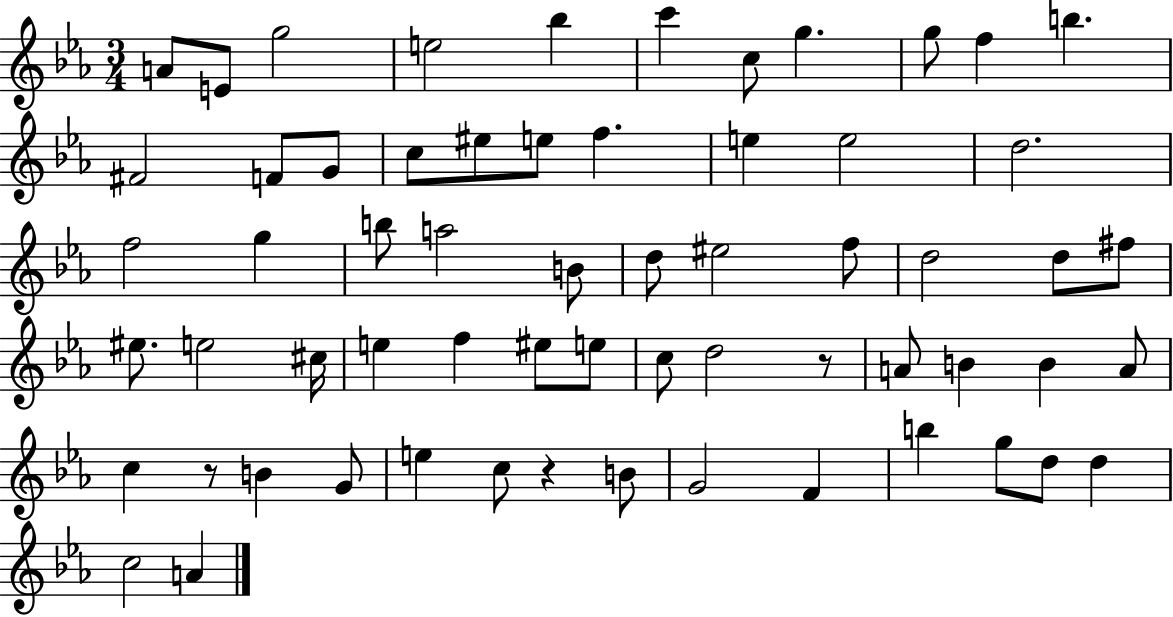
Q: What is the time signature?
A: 3/4